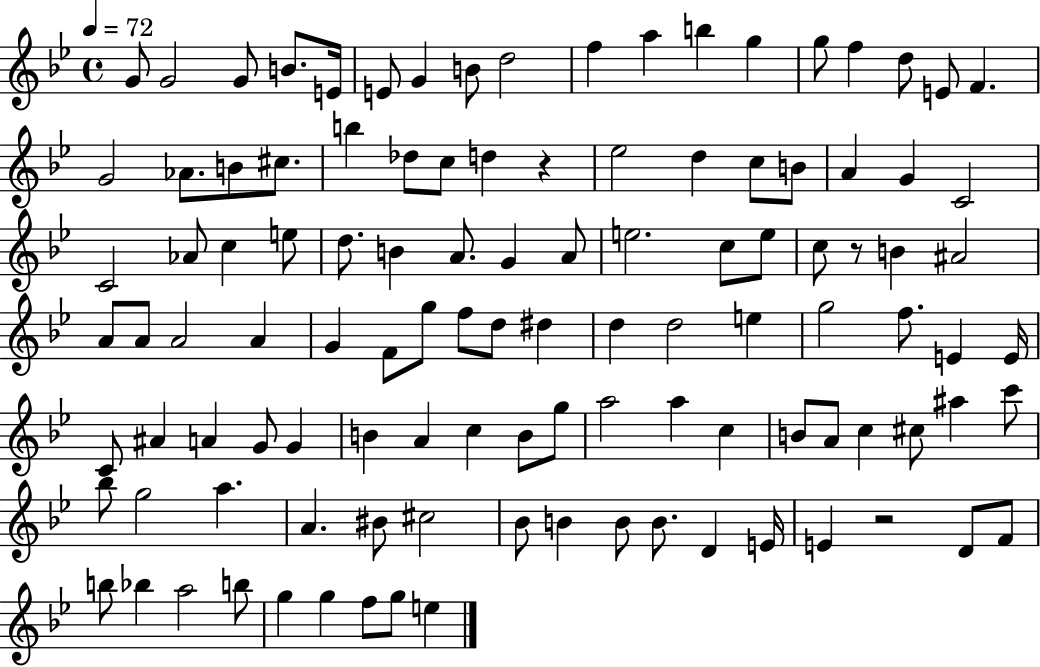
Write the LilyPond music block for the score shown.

{
  \clef treble
  \time 4/4
  \defaultTimeSignature
  \key bes \major
  \tempo 4 = 72
  g'8 g'2 g'8 b'8. e'16 | e'8 g'4 b'8 d''2 | f''4 a''4 b''4 g''4 | g''8 f''4 d''8 e'8 f'4. | \break g'2 aes'8. b'8 cis''8. | b''4 des''8 c''8 d''4 r4 | ees''2 d''4 c''8 b'8 | a'4 g'4 c'2 | \break c'2 aes'8 c''4 e''8 | d''8. b'4 a'8. g'4 a'8 | e''2. c''8 e''8 | c''8 r8 b'4 ais'2 | \break a'8 a'8 a'2 a'4 | g'4 f'8 g''8 f''8 d''8 dis''4 | d''4 d''2 e''4 | g''2 f''8. e'4 e'16 | \break c'8 ais'4 a'4 g'8 g'4 | b'4 a'4 c''4 b'8 g''8 | a''2 a''4 c''4 | b'8 a'8 c''4 cis''8 ais''4 c'''8 | \break bes''8 g''2 a''4. | a'4. bis'8 cis''2 | bes'8 b'4 b'8 b'8. d'4 e'16 | e'4 r2 d'8 f'8 | \break b''8 bes''4 a''2 b''8 | g''4 g''4 f''8 g''8 e''4 | \bar "|."
}